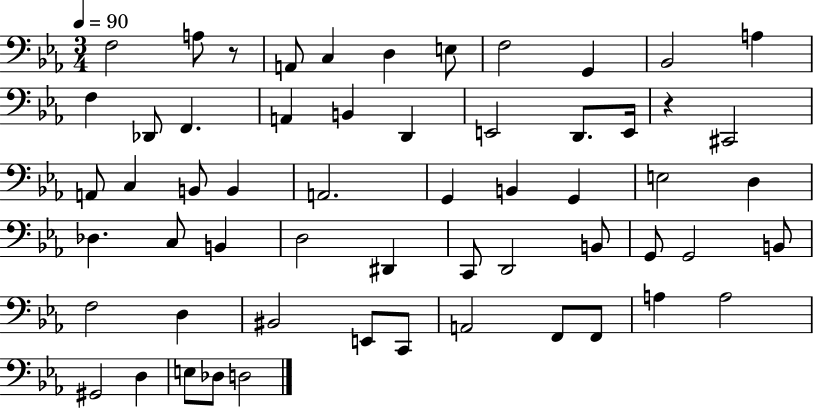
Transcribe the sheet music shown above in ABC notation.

X:1
T:
M:3/4
L:1/8
Q:1/4=90
K:Eb clef=bass
F,4 =A, z | =A,, C,2 D,2 =E, | F,4 G,,2 | B,,4 =A,2 |
F,2 _D,, F,,3 | =A,,2 =B,,2 D,,2 | =E,,4 D,,3/2 =E,,/2 | z2 ^C,,4 |
=A,, C,2 =B,, =B,,2 | =A,,6 | G,,2 =B,,2 G,,2 | =E,4 D,2 |
_D,3 C, =B,,2 | D,4 ^D,,2 | C,, D,,4 =B,, | G,, G,,4 =B,, |
F,4 D,2 | ^B,,4 =E,, C,, | =A,,4 F,, F,, | =A,2 =A,4 |
^G,,4 D,2 | =E, _D, =D,4 |]